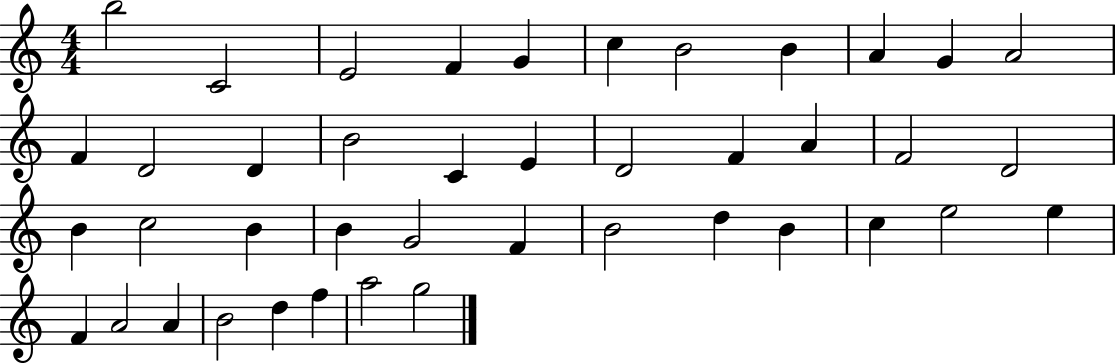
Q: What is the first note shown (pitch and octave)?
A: B5